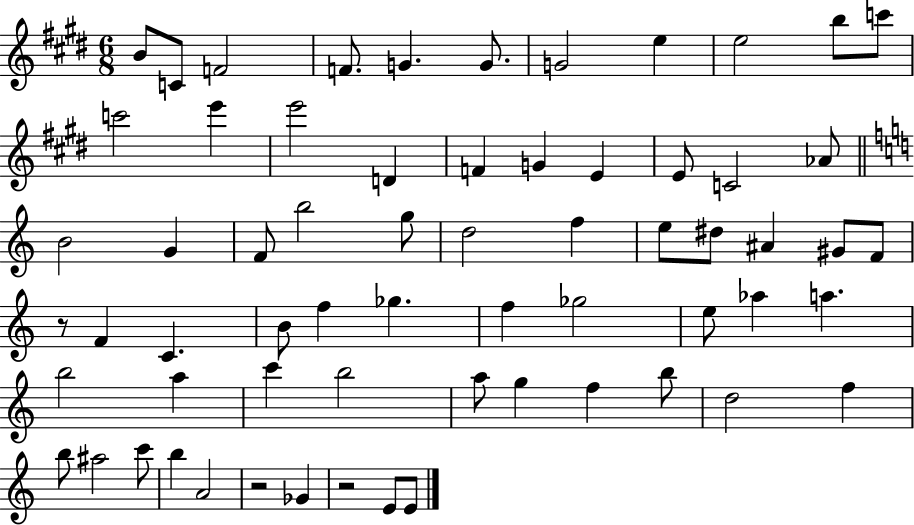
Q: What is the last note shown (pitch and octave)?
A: E4